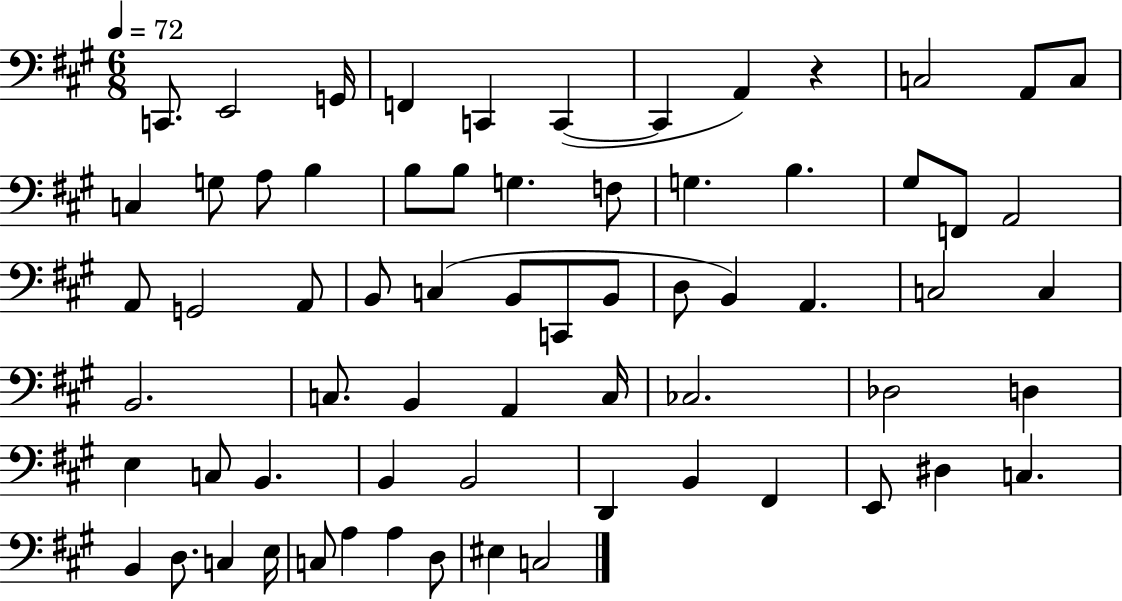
C2/e. E2/h G2/s F2/q C2/q C2/q C2/q A2/q R/q C3/h A2/e C3/e C3/q G3/e A3/e B3/q B3/e B3/e G3/q. F3/e G3/q. B3/q. G#3/e F2/e A2/h A2/e G2/h A2/e B2/e C3/q B2/e C2/e B2/e D3/e B2/q A2/q. C3/h C3/q B2/h. C3/e. B2/q A2/q C3/s Cb3/h. Db3/h D3/q E3/q C3/e B2/q. B2/q B2/h D2/q B2/q F#2/q E2/e D#3/q C3/q. B2/q D3/e. C3/q E3/s C3/e A3/q A3/q D3/e E#3/q C3/h